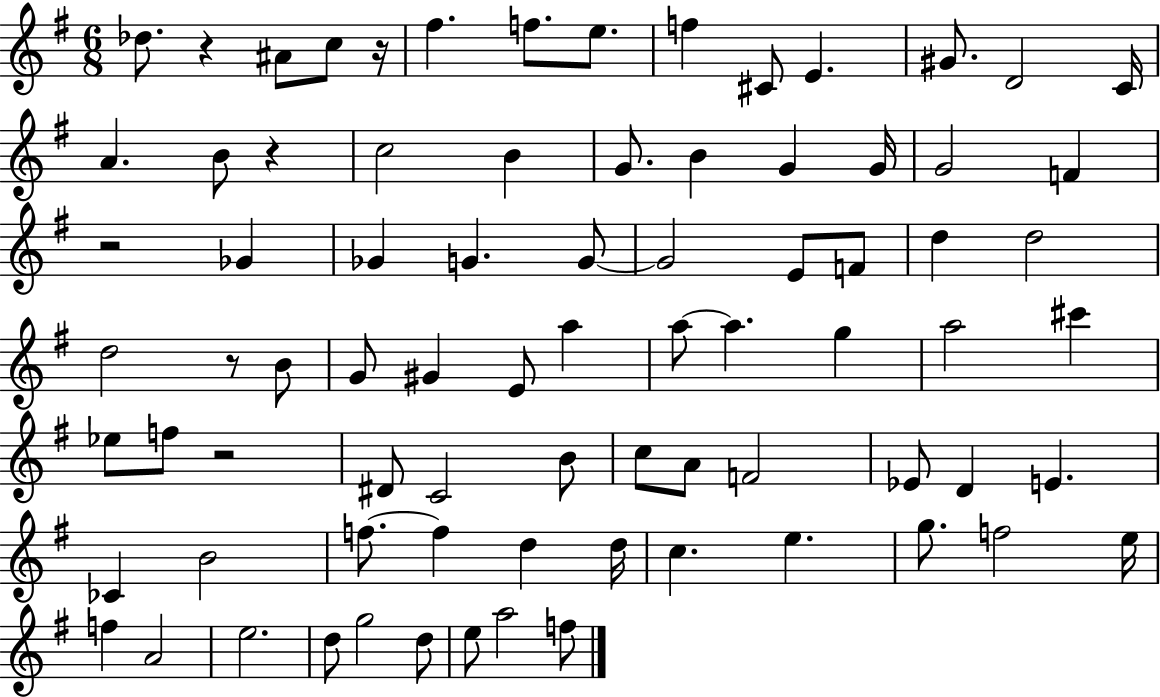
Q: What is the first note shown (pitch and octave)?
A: Db5